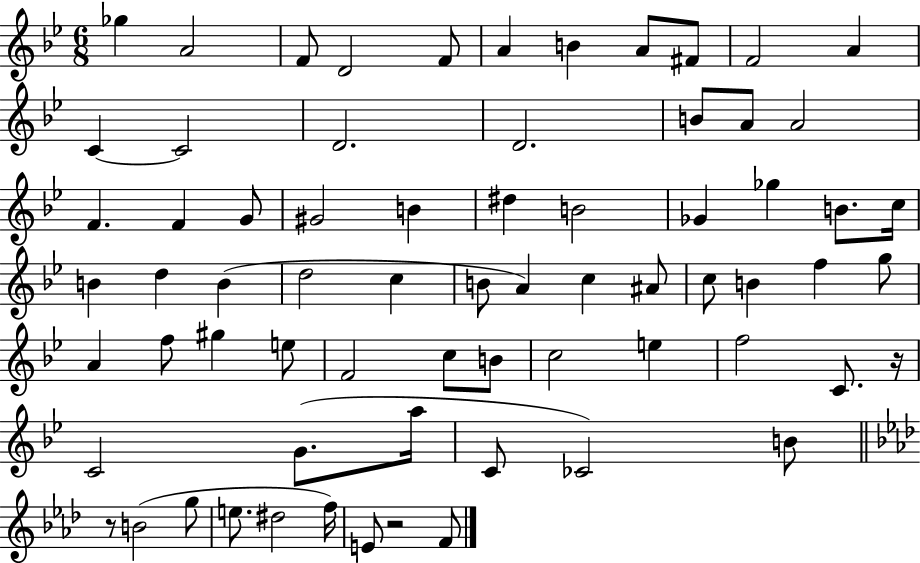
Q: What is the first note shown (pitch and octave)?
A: Gb5